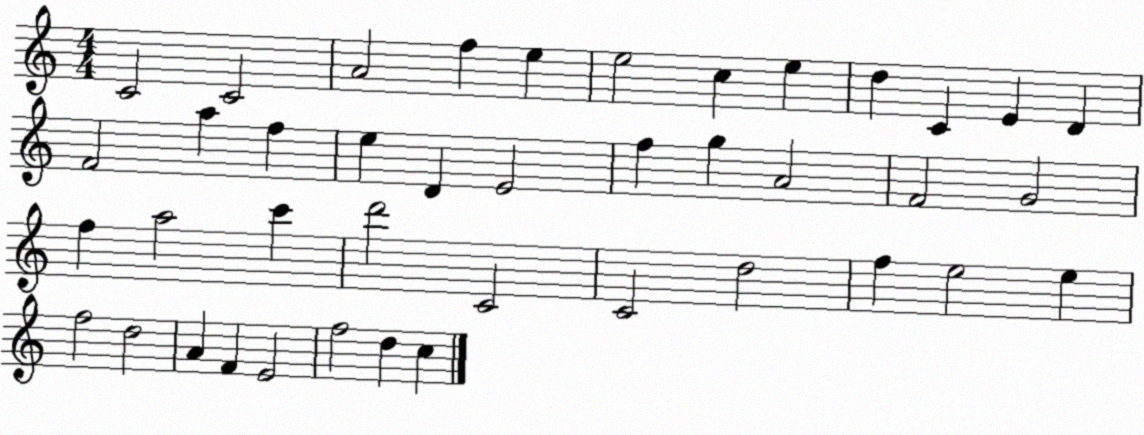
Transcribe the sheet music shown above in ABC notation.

X:1
T:
M:4/4
L:1/8
K:C
C4 C4 | A4 f2 e2 | e4 c2 e2 | d2 C2 E2 D2 |
F4 a2 f2 | e2 D2 E4 | f2 g2 A4 | F4 G4 |
f2 a4 c'2 | d'4 C4 | C4 d4 | f2 e4 e2 |
f4 d4 | A2 F2 E4 | f4 d2 c2 |]